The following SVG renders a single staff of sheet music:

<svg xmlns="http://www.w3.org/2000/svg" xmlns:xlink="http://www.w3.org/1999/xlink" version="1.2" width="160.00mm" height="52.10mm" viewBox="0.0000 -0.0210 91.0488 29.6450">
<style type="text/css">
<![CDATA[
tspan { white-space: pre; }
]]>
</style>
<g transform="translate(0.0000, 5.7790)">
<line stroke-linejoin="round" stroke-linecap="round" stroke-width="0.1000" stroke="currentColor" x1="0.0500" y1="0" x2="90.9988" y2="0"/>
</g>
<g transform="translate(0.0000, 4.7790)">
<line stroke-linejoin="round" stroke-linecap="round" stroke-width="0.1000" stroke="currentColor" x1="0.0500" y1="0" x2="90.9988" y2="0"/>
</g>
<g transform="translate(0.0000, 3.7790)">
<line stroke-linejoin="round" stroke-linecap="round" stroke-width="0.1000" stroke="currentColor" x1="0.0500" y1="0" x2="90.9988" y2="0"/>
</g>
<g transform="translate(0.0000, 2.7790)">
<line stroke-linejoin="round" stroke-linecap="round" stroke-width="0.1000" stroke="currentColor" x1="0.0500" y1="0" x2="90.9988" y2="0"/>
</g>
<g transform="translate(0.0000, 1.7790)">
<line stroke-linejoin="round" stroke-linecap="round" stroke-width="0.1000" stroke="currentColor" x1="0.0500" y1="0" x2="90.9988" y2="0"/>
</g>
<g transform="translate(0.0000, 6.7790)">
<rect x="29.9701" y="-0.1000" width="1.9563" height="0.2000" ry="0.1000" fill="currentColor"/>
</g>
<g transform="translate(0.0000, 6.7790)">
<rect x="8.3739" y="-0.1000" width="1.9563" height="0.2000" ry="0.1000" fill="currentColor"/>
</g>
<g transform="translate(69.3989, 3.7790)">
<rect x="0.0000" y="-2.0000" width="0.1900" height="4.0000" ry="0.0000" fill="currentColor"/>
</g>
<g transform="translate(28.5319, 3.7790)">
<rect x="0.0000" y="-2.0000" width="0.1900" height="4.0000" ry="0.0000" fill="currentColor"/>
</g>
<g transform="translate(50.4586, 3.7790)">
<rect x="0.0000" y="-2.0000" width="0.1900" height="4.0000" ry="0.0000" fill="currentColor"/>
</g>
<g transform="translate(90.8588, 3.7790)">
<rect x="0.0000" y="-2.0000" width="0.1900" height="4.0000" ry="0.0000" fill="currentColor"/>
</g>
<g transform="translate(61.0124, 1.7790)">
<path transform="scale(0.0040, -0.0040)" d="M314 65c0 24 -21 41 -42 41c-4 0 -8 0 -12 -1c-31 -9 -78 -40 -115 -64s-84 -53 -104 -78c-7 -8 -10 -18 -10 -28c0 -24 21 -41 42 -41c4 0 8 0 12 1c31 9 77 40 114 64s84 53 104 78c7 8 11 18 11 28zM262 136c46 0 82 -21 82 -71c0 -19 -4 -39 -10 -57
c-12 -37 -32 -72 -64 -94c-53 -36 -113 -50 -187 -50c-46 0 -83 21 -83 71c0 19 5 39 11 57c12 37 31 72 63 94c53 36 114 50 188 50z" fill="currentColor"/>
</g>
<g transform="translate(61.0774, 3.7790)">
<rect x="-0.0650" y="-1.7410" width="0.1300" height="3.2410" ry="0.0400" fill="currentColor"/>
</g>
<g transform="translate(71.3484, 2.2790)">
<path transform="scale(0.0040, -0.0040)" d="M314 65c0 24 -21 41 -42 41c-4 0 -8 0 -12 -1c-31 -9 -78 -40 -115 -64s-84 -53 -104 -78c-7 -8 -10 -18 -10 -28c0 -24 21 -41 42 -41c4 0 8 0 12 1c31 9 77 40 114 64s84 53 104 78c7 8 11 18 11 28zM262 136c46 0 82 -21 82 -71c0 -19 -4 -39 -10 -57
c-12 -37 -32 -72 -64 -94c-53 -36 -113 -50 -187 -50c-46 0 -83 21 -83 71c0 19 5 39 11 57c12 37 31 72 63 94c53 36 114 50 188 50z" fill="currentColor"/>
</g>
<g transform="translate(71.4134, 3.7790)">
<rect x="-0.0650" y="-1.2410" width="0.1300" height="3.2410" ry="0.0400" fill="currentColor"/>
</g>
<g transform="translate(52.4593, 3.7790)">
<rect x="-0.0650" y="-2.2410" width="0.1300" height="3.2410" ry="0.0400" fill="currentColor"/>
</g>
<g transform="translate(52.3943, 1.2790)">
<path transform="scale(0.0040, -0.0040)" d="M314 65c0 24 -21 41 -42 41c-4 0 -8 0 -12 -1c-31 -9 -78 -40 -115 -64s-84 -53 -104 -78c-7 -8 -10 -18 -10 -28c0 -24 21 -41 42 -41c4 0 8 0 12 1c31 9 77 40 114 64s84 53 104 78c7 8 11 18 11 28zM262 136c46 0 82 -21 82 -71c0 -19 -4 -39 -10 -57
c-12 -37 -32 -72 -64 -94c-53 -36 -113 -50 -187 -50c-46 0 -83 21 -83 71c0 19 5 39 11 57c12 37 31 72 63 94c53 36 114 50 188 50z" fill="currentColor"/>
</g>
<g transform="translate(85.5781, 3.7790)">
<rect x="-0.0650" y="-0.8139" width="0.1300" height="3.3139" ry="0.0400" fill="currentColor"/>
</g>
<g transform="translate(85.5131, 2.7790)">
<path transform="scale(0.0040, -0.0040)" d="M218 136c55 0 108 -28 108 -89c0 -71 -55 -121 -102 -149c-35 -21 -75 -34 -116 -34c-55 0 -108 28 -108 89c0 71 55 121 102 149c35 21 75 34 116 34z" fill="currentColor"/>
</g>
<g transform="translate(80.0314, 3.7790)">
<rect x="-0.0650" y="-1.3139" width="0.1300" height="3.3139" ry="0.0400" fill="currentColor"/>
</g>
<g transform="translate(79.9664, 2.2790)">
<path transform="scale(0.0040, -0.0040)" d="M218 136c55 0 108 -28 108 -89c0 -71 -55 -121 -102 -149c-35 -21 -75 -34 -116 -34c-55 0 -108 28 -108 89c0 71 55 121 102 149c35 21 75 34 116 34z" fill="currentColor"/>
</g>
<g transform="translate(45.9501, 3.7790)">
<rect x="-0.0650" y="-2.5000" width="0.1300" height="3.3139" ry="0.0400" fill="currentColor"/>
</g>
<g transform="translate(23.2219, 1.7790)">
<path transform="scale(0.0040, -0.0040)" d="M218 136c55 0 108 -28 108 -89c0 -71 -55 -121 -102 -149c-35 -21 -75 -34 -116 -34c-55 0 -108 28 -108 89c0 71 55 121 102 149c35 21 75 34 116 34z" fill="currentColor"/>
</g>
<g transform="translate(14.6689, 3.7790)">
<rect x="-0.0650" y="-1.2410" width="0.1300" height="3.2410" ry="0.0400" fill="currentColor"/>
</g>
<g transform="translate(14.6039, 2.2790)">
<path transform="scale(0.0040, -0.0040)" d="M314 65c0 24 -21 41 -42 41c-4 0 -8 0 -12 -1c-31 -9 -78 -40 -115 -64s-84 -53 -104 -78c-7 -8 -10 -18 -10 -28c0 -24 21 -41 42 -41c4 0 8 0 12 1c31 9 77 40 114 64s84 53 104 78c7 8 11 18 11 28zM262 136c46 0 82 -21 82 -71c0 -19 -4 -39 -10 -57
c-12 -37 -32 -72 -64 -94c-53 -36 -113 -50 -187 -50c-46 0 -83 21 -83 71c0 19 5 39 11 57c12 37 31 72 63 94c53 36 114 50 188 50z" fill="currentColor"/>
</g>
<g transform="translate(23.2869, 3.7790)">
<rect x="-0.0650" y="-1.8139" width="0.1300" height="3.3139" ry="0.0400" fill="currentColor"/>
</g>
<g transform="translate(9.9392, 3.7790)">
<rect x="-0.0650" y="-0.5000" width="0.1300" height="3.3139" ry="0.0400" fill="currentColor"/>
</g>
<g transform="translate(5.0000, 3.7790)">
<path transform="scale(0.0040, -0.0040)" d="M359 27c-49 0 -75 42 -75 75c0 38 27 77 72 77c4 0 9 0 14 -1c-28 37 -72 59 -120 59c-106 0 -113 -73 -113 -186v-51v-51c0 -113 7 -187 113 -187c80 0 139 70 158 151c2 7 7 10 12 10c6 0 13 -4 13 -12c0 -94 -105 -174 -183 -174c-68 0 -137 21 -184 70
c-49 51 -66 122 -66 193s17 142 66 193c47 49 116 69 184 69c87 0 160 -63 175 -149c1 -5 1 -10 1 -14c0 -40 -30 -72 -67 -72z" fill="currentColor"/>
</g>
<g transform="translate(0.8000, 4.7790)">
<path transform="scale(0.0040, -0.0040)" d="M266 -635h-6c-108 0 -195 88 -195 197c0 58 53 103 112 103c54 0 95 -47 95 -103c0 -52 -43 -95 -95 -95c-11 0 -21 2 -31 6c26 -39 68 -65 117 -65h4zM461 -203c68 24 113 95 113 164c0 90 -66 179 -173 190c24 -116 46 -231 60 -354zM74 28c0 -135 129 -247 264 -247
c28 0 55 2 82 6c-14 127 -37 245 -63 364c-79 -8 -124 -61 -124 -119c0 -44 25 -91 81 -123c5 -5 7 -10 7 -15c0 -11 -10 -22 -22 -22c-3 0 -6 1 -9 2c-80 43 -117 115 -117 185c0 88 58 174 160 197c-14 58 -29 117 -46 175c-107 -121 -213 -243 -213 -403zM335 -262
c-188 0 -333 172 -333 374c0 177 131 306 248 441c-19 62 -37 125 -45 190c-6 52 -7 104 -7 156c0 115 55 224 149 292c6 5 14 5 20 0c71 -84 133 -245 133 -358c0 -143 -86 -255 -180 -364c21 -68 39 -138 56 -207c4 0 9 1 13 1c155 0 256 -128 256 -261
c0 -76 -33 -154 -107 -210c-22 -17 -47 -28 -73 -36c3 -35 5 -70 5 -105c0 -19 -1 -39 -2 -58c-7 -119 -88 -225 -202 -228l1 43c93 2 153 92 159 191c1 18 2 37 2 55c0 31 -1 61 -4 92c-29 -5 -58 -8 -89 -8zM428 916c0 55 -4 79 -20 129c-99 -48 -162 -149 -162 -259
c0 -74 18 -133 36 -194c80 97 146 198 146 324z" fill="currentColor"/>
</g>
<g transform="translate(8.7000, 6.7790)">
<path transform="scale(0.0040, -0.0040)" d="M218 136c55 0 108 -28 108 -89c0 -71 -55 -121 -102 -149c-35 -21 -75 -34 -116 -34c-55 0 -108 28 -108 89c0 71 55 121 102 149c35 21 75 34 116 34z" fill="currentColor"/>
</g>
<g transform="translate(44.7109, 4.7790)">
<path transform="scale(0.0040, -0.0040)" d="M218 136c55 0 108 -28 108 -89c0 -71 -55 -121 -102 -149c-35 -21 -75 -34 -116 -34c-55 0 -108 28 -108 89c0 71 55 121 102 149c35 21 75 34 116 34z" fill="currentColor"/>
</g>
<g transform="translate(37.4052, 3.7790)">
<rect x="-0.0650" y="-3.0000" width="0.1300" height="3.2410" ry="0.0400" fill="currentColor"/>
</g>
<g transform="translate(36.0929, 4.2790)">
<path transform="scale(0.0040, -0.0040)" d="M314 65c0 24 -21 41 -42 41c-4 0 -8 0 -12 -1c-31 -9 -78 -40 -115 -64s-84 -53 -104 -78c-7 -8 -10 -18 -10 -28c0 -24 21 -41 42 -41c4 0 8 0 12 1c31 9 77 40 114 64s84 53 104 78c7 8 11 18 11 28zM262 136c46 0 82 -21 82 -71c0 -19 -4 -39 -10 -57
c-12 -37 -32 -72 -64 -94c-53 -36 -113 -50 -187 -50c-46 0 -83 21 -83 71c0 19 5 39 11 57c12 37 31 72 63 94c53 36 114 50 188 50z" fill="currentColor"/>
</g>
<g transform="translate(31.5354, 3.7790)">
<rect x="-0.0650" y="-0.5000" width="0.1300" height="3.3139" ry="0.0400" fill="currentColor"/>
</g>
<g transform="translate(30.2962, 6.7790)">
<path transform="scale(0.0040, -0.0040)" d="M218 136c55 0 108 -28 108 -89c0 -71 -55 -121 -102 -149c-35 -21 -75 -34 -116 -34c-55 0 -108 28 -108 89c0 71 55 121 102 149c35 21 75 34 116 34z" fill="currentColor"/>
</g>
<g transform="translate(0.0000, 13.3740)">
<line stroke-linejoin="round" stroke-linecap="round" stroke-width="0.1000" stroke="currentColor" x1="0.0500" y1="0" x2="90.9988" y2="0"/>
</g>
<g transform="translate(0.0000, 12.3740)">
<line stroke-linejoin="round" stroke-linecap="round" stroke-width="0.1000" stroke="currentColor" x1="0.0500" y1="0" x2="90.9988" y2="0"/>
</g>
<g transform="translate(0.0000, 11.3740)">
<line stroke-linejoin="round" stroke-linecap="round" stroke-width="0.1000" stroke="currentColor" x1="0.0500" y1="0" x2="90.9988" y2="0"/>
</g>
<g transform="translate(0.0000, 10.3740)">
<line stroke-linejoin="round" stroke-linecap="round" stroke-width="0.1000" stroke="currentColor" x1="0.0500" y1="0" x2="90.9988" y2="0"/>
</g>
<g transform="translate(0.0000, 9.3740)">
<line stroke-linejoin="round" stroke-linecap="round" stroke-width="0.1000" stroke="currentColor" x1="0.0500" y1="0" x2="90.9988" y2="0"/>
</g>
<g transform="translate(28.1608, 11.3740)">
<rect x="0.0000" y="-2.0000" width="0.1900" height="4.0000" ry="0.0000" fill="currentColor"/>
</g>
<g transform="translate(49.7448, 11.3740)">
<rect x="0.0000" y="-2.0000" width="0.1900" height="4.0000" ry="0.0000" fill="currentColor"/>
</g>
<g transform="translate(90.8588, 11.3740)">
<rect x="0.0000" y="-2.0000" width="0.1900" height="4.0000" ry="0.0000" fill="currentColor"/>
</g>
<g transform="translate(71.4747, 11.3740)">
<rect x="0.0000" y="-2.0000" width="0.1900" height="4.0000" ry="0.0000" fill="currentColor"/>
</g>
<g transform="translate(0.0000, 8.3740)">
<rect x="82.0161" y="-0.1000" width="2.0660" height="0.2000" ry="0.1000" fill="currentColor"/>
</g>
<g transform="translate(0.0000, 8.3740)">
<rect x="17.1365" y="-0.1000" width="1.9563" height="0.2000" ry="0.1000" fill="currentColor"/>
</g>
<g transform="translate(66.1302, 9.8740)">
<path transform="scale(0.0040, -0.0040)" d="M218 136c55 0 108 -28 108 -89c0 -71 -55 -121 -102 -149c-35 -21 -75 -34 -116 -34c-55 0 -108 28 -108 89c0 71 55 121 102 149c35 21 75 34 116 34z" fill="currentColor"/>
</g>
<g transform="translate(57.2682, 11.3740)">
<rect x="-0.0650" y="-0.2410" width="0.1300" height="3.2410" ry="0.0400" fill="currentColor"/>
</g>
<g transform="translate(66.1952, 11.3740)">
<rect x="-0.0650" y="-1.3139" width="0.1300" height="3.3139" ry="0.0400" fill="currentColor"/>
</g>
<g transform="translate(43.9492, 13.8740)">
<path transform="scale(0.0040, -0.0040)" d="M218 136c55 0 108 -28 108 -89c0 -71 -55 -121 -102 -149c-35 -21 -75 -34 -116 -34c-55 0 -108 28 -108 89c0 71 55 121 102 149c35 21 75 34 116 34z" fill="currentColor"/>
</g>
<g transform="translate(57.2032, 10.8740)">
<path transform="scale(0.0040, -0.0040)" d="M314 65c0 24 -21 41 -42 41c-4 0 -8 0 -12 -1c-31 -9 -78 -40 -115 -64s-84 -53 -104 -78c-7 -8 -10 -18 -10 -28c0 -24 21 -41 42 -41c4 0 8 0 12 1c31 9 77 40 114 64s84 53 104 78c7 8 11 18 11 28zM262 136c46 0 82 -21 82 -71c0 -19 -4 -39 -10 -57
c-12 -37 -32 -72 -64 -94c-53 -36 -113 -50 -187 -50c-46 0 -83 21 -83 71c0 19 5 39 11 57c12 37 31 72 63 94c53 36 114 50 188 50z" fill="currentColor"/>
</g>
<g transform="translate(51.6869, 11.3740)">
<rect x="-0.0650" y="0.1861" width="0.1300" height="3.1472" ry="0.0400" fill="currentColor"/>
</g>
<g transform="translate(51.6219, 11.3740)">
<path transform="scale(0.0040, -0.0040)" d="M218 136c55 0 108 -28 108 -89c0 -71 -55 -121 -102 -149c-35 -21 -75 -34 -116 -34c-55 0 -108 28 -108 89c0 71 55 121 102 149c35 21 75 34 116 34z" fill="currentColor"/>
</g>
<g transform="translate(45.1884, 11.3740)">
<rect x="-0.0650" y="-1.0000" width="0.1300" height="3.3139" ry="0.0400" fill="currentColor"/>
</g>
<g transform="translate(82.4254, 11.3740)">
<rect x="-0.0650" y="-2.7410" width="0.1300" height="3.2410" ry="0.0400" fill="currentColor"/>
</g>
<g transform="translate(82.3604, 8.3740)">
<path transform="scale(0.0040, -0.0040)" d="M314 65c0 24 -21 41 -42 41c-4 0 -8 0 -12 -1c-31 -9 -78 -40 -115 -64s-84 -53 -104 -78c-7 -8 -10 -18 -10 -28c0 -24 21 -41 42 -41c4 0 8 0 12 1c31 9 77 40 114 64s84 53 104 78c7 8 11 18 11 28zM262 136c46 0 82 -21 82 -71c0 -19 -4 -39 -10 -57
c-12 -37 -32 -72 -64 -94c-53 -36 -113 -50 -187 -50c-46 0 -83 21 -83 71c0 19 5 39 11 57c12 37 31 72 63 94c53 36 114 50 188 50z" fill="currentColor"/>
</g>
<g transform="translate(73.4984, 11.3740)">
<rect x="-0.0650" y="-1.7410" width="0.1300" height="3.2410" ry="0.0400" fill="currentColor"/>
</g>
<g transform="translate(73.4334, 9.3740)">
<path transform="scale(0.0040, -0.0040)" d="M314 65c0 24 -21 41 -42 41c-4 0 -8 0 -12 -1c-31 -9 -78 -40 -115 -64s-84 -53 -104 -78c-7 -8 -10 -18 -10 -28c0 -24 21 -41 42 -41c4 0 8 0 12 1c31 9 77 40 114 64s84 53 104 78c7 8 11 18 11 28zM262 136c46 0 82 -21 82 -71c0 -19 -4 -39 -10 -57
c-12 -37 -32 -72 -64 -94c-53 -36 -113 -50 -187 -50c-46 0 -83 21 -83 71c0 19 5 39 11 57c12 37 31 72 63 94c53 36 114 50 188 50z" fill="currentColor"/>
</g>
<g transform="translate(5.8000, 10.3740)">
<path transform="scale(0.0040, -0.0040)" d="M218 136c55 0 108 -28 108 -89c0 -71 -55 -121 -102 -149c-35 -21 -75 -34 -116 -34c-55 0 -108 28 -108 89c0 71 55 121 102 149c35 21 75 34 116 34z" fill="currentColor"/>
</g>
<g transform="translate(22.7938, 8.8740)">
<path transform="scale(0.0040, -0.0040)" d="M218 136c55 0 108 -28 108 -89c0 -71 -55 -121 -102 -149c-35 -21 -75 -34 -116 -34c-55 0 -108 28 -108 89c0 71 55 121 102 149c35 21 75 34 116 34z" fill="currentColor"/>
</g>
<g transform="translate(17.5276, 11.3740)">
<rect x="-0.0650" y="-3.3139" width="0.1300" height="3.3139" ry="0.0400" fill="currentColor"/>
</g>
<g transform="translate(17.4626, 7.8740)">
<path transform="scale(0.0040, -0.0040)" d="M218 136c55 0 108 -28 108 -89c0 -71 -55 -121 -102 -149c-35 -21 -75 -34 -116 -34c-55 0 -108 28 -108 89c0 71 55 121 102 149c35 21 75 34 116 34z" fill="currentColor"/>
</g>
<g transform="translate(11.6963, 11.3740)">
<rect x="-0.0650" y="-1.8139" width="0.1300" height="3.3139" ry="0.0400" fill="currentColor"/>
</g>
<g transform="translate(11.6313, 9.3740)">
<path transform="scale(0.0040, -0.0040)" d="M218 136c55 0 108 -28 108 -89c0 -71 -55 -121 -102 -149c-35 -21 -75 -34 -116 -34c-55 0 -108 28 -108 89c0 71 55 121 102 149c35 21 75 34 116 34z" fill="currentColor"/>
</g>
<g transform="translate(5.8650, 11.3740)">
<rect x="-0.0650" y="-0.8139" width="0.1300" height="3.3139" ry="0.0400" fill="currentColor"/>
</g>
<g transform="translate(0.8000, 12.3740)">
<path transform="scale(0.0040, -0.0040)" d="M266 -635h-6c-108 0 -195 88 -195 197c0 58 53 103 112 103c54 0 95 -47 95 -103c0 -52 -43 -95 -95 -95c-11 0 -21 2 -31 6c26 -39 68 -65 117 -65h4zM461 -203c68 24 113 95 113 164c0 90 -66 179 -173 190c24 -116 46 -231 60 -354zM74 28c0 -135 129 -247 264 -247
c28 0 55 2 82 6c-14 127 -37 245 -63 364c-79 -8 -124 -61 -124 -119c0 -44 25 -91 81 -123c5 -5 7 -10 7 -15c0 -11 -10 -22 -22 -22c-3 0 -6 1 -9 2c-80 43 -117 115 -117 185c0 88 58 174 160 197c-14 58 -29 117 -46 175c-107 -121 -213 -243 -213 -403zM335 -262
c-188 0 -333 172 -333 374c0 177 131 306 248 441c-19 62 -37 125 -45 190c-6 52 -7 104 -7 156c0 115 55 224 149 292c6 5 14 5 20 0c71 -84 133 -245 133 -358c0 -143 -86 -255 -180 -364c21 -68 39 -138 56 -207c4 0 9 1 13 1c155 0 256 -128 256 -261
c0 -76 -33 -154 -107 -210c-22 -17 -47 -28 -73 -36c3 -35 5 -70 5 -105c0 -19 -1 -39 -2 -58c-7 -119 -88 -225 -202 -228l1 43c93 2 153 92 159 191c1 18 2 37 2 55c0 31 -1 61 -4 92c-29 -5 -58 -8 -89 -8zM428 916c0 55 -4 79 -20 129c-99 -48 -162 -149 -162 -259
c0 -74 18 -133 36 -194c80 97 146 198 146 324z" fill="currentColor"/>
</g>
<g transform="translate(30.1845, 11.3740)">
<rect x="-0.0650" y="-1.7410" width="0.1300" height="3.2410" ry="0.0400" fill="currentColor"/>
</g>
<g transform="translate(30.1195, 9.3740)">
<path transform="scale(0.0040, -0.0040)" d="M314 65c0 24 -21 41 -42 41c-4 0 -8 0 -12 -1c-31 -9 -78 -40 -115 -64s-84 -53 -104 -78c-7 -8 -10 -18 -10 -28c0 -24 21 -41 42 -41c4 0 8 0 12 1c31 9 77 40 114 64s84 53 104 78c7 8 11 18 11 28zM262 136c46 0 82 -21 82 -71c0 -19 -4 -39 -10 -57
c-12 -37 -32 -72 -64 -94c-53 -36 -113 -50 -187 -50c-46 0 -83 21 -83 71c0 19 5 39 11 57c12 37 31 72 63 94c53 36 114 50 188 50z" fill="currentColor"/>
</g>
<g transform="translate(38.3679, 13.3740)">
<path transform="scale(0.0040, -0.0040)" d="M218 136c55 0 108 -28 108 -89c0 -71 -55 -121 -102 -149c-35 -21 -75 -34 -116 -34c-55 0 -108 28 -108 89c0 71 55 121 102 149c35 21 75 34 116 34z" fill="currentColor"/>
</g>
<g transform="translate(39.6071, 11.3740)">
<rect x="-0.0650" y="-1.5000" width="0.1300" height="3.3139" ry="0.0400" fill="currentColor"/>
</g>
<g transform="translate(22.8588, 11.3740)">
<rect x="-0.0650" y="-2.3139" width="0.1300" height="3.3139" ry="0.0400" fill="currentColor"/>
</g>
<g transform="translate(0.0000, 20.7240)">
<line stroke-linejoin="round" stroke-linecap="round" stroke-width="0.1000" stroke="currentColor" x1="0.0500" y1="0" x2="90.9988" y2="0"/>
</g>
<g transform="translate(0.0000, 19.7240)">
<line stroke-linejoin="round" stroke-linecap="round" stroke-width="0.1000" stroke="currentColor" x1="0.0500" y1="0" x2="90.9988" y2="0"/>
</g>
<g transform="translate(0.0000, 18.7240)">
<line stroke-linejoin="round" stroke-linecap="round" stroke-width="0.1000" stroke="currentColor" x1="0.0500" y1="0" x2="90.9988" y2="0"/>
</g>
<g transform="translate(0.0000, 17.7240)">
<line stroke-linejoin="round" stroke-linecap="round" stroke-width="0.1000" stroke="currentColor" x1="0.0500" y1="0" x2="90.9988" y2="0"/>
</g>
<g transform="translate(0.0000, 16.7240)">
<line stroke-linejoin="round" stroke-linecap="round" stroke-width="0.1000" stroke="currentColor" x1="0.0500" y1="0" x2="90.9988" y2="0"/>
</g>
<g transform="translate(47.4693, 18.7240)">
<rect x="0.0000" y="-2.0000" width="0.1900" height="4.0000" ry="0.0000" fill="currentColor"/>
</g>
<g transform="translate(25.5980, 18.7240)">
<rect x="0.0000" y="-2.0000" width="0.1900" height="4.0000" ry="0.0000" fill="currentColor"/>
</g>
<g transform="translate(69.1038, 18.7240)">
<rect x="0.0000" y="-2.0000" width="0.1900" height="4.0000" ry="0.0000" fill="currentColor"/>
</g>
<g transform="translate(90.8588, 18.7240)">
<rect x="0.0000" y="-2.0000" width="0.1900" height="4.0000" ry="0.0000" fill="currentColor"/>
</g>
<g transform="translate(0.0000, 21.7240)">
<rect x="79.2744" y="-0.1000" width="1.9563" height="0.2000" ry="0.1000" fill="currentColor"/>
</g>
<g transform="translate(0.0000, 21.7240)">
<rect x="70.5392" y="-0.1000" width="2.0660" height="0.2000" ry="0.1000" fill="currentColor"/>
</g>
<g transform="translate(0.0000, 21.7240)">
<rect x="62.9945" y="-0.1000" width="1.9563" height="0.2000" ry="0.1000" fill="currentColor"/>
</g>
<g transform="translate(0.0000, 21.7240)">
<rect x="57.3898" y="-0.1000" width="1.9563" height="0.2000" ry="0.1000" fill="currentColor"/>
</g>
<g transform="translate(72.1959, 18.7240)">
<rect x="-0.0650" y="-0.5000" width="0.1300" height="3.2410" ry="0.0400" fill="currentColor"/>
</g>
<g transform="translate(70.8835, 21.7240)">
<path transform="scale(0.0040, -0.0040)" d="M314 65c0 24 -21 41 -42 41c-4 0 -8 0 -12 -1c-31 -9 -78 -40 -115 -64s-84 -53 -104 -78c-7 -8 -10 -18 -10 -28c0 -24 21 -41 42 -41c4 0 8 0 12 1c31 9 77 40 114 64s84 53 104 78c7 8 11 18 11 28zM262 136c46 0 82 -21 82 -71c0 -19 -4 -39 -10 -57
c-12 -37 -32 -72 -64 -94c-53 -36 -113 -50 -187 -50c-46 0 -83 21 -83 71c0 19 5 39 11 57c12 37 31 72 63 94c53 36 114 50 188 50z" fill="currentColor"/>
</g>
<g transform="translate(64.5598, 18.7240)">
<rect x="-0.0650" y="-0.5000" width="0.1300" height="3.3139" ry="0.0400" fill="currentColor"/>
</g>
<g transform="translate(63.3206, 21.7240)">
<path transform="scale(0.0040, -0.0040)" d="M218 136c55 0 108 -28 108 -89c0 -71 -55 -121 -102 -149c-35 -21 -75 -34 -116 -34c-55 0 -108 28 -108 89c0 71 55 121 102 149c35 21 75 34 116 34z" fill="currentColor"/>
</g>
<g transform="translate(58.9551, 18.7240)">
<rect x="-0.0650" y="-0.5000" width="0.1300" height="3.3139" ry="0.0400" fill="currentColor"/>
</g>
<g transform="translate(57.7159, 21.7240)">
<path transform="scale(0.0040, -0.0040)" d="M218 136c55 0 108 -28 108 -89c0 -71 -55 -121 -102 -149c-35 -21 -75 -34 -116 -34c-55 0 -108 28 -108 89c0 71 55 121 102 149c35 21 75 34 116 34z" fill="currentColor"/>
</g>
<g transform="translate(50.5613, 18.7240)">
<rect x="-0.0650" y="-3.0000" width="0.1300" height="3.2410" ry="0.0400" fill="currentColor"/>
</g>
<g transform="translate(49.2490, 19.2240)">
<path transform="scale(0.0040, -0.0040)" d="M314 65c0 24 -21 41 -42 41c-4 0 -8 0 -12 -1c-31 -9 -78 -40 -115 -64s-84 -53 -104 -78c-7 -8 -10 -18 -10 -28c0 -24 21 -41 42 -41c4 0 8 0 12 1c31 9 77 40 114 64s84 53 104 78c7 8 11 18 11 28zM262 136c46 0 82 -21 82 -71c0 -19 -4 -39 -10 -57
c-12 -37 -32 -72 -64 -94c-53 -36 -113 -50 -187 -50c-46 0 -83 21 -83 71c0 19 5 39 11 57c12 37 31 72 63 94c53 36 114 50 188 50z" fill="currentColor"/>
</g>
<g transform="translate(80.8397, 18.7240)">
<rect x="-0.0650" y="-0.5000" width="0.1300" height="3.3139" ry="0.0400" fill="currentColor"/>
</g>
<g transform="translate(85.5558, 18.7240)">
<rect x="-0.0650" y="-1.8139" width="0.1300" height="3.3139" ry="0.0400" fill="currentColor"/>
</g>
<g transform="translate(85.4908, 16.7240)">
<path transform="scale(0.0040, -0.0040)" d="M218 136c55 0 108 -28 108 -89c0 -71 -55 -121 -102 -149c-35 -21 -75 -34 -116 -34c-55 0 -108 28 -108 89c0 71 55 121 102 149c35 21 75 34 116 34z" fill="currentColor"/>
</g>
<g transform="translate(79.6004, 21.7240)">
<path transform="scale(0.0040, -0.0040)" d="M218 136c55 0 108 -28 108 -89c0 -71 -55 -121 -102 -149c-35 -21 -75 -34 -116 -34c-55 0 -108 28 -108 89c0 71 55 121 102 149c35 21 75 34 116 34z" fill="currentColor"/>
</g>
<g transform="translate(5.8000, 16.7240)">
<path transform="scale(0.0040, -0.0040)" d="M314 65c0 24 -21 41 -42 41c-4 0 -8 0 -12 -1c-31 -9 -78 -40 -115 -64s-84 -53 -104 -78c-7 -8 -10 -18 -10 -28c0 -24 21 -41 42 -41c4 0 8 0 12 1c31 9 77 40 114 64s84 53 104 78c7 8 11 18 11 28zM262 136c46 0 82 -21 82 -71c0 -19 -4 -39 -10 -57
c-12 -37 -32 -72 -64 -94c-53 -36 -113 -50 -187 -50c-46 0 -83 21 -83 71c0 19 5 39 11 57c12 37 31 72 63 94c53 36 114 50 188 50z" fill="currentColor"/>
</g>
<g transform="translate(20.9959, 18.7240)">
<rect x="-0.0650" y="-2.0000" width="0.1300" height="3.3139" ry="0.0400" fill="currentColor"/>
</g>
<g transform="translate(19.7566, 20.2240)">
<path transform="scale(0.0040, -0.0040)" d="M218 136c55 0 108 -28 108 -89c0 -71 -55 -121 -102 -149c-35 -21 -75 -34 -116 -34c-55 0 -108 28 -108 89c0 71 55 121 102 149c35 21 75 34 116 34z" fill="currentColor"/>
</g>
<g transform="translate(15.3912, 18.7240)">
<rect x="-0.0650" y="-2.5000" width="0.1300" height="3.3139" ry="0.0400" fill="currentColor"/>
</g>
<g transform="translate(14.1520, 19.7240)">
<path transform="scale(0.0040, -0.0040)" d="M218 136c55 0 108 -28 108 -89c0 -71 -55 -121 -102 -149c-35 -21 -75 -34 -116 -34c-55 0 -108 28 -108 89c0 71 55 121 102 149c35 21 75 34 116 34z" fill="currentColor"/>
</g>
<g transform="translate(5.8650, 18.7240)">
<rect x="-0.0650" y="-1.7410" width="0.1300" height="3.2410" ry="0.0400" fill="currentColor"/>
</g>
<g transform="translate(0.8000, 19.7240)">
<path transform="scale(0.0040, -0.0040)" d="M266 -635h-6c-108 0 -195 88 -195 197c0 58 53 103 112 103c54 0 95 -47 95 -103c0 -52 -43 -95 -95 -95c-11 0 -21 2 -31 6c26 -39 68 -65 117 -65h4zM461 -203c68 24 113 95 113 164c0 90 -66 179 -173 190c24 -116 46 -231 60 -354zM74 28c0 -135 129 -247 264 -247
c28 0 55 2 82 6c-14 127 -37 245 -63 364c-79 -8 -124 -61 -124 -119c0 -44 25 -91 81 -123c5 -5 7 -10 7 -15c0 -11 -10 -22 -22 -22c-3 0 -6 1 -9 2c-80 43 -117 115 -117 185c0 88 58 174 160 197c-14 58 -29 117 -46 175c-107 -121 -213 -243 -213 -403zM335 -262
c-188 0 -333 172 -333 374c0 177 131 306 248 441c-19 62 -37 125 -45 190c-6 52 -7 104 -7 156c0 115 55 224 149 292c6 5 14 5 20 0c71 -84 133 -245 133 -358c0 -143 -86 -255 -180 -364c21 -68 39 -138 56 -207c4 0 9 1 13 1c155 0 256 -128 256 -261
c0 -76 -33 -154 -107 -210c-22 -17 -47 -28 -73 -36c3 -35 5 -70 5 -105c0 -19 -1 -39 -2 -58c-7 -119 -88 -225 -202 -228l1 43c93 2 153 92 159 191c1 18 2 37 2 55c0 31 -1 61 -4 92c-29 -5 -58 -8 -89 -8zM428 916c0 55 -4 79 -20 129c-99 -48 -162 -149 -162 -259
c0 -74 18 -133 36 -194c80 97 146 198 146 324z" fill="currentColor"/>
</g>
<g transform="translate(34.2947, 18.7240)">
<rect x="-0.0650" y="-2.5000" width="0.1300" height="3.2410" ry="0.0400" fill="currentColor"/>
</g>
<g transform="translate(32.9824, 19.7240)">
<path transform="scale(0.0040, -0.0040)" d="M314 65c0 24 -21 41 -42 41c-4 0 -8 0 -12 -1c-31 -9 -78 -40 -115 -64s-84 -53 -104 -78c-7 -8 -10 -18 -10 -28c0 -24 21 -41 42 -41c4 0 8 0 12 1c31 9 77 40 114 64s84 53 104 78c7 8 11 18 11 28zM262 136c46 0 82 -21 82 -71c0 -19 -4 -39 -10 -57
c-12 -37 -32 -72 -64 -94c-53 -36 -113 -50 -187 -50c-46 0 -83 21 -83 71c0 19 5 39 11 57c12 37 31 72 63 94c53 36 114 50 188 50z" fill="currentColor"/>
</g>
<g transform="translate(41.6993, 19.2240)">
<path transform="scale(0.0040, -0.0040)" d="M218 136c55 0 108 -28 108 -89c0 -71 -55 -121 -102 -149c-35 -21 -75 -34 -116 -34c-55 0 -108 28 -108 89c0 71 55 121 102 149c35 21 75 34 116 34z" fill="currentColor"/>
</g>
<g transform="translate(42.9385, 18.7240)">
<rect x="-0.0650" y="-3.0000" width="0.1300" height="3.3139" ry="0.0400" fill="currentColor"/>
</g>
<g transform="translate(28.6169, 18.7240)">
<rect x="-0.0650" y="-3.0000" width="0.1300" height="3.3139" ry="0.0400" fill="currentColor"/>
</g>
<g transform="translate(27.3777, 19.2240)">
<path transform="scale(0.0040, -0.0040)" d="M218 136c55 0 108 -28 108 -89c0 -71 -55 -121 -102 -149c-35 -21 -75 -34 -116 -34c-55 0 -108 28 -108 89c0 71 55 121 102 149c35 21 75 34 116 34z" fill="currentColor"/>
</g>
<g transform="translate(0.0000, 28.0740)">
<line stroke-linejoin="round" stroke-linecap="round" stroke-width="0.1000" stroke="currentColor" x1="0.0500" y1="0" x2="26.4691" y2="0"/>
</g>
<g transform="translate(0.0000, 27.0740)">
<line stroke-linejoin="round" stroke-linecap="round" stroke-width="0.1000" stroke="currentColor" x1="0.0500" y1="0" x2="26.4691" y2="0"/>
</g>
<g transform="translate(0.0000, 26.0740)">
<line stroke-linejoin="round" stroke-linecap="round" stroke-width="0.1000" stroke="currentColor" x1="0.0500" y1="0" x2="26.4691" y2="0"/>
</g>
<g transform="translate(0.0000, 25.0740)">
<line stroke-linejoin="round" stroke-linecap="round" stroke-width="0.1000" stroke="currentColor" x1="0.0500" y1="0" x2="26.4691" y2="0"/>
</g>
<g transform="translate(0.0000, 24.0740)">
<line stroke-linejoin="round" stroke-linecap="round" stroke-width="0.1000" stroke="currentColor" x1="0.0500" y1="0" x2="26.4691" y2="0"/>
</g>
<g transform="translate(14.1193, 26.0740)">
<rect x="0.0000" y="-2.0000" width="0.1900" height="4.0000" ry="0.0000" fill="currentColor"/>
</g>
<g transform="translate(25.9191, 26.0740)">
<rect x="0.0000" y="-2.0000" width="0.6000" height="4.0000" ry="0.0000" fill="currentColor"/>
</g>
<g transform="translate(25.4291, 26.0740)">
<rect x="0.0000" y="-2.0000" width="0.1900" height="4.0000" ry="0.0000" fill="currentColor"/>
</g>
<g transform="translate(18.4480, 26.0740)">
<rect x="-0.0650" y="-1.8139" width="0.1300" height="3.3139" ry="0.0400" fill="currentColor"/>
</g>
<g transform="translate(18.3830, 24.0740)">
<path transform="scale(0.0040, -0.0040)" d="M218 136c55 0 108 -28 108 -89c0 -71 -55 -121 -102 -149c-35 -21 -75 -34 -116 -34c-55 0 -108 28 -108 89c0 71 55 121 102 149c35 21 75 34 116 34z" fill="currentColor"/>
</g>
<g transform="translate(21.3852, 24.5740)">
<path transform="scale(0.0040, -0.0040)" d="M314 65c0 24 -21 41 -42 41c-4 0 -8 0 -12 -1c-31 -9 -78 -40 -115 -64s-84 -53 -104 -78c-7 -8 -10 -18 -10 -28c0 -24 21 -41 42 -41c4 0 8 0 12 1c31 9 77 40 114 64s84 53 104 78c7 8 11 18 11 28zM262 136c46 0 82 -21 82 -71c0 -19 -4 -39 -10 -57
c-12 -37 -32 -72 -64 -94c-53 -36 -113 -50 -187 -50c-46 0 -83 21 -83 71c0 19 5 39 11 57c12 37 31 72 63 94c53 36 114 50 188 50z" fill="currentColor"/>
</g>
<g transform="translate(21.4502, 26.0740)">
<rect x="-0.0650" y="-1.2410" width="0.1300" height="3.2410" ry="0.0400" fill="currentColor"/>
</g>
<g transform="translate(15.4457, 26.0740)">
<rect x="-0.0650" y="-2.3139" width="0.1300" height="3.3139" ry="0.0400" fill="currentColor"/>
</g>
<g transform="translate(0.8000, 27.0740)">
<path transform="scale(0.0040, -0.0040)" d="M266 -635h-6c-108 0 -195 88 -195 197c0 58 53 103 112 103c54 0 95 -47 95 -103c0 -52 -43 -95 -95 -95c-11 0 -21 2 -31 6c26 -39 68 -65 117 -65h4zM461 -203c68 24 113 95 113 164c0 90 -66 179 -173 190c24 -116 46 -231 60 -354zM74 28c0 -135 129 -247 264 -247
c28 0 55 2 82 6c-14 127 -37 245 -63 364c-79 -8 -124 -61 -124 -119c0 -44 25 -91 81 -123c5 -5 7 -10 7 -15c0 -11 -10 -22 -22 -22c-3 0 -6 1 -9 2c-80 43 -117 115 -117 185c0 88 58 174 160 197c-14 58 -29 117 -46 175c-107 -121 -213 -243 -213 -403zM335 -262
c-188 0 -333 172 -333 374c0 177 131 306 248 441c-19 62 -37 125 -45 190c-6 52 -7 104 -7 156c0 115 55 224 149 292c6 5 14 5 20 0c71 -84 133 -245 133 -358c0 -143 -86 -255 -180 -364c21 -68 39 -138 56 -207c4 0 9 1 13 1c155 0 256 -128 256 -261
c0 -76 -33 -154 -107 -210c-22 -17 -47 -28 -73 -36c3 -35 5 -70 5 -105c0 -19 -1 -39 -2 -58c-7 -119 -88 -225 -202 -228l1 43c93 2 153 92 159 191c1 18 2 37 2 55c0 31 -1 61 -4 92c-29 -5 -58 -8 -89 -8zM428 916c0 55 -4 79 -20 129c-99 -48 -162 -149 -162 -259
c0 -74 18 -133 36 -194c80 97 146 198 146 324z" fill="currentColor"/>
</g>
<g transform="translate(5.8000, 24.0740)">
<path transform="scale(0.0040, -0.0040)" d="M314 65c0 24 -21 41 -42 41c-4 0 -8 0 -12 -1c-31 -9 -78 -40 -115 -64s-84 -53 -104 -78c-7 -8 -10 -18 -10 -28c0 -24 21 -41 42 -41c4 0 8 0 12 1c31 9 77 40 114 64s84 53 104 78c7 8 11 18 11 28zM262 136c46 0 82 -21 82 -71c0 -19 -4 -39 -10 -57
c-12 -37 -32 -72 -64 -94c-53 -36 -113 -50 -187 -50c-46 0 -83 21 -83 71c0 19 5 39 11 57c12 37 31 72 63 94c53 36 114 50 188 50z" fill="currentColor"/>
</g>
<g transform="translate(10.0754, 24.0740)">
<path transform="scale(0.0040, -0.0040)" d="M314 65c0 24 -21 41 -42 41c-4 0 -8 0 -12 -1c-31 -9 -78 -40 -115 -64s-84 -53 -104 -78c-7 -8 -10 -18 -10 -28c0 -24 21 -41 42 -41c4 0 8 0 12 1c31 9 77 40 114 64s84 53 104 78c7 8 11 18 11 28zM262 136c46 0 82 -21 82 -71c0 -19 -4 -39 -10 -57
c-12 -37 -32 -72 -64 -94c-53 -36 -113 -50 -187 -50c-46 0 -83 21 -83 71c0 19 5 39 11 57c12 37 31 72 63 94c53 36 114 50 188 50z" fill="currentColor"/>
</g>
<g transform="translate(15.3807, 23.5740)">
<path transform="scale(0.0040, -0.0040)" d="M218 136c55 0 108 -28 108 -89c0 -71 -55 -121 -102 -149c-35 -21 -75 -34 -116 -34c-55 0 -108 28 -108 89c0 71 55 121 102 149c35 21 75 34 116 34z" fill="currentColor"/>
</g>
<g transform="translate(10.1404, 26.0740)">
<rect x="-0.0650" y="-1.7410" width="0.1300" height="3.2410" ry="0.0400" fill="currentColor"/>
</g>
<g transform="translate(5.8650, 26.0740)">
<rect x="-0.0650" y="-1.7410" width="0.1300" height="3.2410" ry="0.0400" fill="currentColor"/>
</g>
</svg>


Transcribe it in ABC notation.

X:1
T:
M:C
L:1/8
K:C
C2 e4 f2 | C2 A4 G2 | g4 f4 | e4 e2 d2 |
d2 f2 b2 g2 | f4 E2 D2 | B2 c4 e2 | f4 a4 |
f4 G2 F2 | A2 G4 A2 | A4 C2 C2 | C4 C2 f2 |
f4 f4 | g2 f2 e4 |]